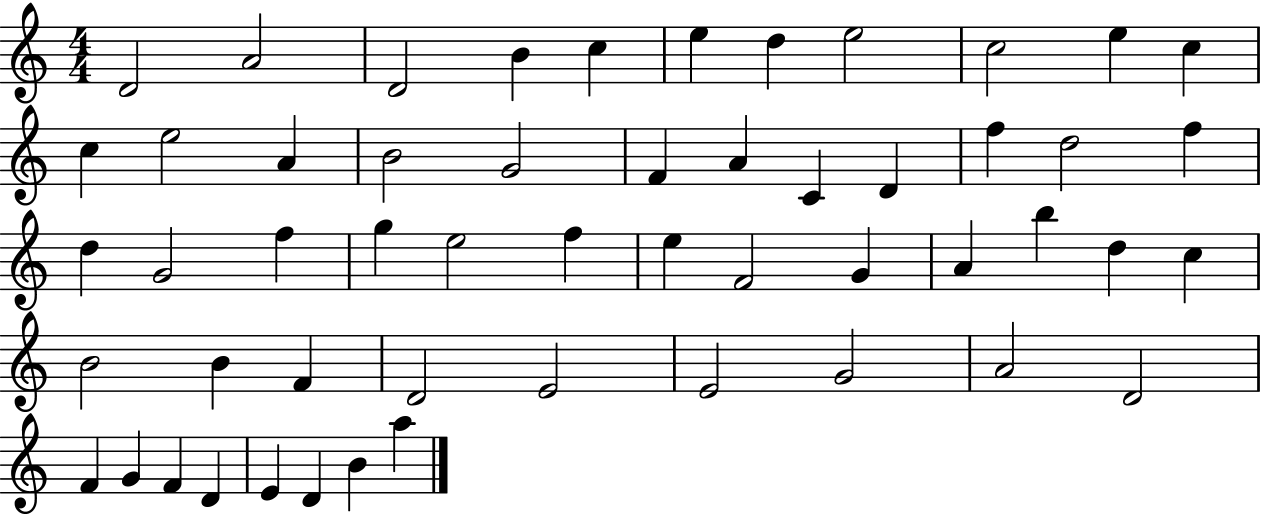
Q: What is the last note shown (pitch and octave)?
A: A5